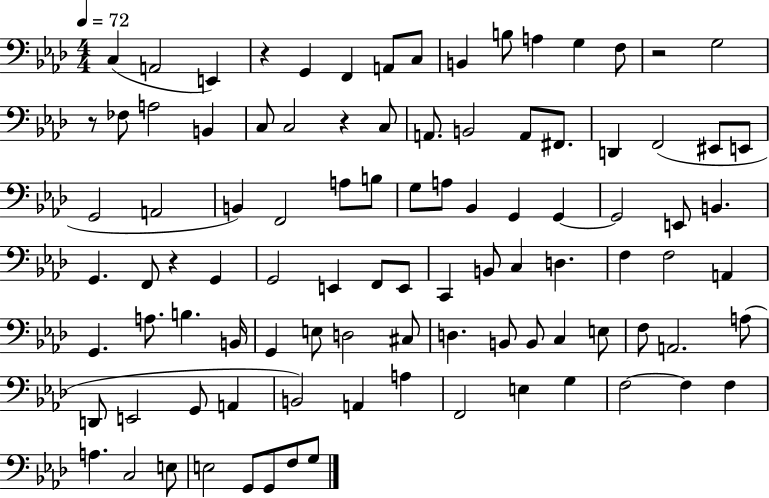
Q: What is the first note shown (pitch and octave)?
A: C3